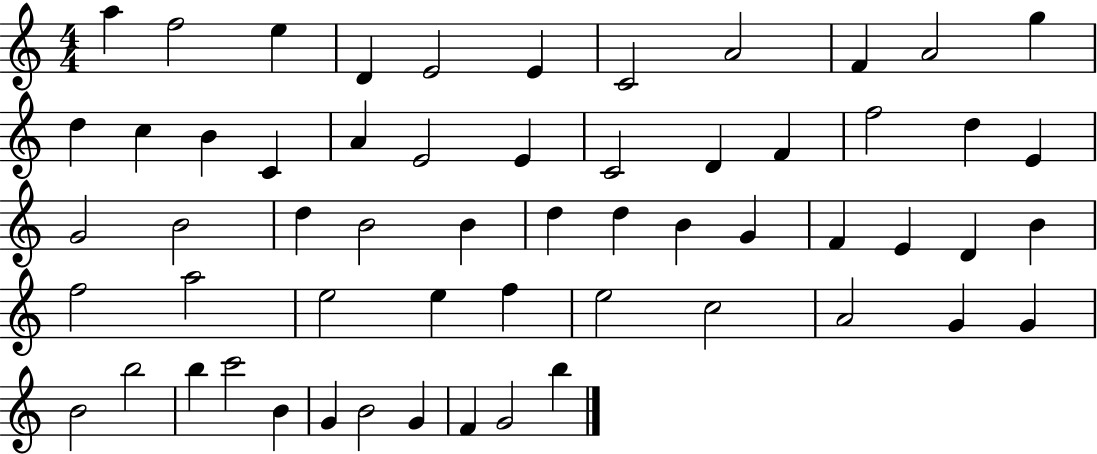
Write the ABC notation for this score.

X:1
T:
M:4/4
L:1/8
K:C
a2 f4 e2 | D2 E4 E2 | C4 A4 | F2 A4 g2 |
d2 c2 B2 C2 | A2 E4 E2 | C4 D2 F2 | f4 d2 E2 |
G4 B4 | d2 B4 B2 | d2 d2 B2 G2 | F2 E2 D2 B2 |
f4 a4 | e4 e2 f2 | e4 c4 | A4 G2 G2 |
B4 b4 | b2 c'4 B2 | G2 B4 G2 | F2 G4 b2 |]